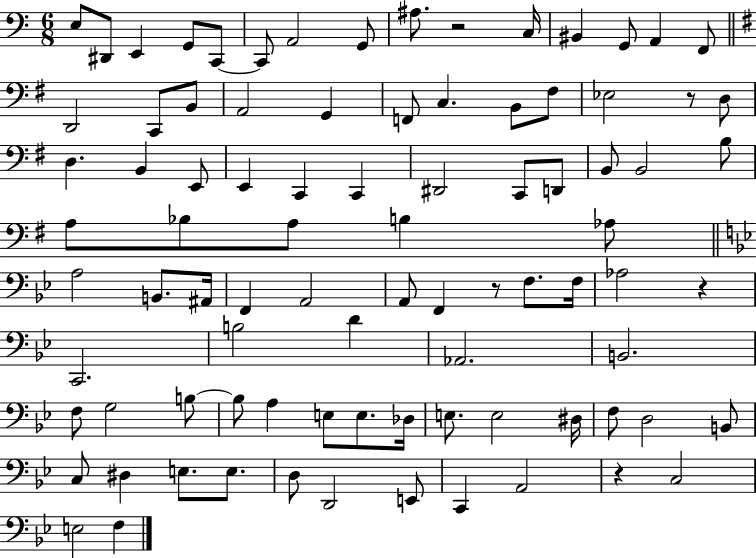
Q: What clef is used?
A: bass